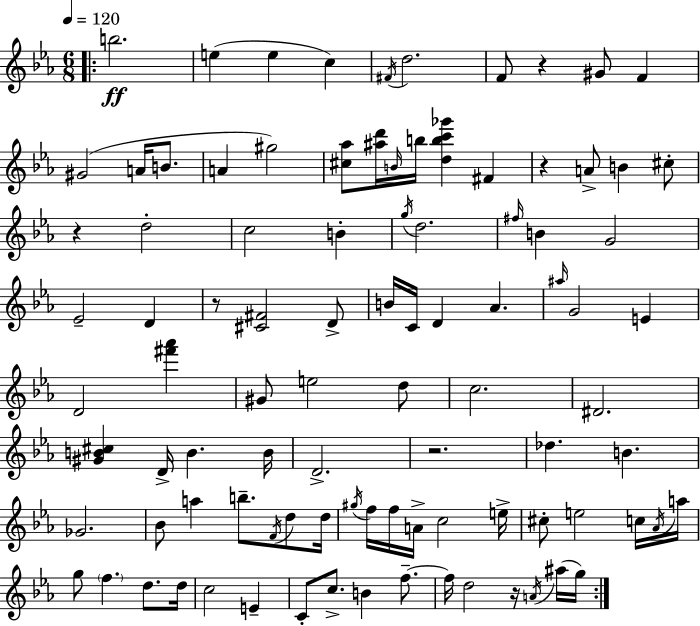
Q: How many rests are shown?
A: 6